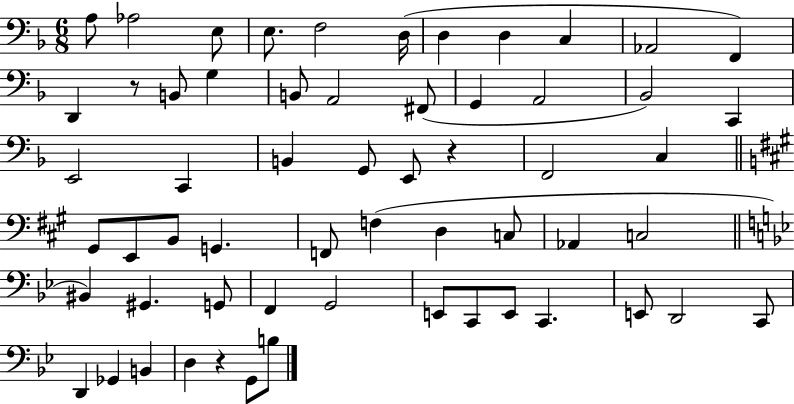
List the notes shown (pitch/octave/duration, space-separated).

A3/e Ab3/h E3/e E3/e. F3/h D3/s D3/q D3/q C3/q Ab2/h F2/q D2/q R/e B2/e G3/q B2/e A2/h F#2/e G2/q A2/h Bb2/h C2/q E2/h C2/q B2/q G2/e E2/e R/q F2/h C3/q G#2/e E2/e B2/e G2/q. F2/e F3/q D3/q C3/e Ab2/q C3/h B#2/q G#2/q. G2/e F2/q G2/h E2/e C2/e E2/e C2/q. E2/e D2/h C2/e D2/q Gb2/q B2/q D3/q R/q G2/e B3/e